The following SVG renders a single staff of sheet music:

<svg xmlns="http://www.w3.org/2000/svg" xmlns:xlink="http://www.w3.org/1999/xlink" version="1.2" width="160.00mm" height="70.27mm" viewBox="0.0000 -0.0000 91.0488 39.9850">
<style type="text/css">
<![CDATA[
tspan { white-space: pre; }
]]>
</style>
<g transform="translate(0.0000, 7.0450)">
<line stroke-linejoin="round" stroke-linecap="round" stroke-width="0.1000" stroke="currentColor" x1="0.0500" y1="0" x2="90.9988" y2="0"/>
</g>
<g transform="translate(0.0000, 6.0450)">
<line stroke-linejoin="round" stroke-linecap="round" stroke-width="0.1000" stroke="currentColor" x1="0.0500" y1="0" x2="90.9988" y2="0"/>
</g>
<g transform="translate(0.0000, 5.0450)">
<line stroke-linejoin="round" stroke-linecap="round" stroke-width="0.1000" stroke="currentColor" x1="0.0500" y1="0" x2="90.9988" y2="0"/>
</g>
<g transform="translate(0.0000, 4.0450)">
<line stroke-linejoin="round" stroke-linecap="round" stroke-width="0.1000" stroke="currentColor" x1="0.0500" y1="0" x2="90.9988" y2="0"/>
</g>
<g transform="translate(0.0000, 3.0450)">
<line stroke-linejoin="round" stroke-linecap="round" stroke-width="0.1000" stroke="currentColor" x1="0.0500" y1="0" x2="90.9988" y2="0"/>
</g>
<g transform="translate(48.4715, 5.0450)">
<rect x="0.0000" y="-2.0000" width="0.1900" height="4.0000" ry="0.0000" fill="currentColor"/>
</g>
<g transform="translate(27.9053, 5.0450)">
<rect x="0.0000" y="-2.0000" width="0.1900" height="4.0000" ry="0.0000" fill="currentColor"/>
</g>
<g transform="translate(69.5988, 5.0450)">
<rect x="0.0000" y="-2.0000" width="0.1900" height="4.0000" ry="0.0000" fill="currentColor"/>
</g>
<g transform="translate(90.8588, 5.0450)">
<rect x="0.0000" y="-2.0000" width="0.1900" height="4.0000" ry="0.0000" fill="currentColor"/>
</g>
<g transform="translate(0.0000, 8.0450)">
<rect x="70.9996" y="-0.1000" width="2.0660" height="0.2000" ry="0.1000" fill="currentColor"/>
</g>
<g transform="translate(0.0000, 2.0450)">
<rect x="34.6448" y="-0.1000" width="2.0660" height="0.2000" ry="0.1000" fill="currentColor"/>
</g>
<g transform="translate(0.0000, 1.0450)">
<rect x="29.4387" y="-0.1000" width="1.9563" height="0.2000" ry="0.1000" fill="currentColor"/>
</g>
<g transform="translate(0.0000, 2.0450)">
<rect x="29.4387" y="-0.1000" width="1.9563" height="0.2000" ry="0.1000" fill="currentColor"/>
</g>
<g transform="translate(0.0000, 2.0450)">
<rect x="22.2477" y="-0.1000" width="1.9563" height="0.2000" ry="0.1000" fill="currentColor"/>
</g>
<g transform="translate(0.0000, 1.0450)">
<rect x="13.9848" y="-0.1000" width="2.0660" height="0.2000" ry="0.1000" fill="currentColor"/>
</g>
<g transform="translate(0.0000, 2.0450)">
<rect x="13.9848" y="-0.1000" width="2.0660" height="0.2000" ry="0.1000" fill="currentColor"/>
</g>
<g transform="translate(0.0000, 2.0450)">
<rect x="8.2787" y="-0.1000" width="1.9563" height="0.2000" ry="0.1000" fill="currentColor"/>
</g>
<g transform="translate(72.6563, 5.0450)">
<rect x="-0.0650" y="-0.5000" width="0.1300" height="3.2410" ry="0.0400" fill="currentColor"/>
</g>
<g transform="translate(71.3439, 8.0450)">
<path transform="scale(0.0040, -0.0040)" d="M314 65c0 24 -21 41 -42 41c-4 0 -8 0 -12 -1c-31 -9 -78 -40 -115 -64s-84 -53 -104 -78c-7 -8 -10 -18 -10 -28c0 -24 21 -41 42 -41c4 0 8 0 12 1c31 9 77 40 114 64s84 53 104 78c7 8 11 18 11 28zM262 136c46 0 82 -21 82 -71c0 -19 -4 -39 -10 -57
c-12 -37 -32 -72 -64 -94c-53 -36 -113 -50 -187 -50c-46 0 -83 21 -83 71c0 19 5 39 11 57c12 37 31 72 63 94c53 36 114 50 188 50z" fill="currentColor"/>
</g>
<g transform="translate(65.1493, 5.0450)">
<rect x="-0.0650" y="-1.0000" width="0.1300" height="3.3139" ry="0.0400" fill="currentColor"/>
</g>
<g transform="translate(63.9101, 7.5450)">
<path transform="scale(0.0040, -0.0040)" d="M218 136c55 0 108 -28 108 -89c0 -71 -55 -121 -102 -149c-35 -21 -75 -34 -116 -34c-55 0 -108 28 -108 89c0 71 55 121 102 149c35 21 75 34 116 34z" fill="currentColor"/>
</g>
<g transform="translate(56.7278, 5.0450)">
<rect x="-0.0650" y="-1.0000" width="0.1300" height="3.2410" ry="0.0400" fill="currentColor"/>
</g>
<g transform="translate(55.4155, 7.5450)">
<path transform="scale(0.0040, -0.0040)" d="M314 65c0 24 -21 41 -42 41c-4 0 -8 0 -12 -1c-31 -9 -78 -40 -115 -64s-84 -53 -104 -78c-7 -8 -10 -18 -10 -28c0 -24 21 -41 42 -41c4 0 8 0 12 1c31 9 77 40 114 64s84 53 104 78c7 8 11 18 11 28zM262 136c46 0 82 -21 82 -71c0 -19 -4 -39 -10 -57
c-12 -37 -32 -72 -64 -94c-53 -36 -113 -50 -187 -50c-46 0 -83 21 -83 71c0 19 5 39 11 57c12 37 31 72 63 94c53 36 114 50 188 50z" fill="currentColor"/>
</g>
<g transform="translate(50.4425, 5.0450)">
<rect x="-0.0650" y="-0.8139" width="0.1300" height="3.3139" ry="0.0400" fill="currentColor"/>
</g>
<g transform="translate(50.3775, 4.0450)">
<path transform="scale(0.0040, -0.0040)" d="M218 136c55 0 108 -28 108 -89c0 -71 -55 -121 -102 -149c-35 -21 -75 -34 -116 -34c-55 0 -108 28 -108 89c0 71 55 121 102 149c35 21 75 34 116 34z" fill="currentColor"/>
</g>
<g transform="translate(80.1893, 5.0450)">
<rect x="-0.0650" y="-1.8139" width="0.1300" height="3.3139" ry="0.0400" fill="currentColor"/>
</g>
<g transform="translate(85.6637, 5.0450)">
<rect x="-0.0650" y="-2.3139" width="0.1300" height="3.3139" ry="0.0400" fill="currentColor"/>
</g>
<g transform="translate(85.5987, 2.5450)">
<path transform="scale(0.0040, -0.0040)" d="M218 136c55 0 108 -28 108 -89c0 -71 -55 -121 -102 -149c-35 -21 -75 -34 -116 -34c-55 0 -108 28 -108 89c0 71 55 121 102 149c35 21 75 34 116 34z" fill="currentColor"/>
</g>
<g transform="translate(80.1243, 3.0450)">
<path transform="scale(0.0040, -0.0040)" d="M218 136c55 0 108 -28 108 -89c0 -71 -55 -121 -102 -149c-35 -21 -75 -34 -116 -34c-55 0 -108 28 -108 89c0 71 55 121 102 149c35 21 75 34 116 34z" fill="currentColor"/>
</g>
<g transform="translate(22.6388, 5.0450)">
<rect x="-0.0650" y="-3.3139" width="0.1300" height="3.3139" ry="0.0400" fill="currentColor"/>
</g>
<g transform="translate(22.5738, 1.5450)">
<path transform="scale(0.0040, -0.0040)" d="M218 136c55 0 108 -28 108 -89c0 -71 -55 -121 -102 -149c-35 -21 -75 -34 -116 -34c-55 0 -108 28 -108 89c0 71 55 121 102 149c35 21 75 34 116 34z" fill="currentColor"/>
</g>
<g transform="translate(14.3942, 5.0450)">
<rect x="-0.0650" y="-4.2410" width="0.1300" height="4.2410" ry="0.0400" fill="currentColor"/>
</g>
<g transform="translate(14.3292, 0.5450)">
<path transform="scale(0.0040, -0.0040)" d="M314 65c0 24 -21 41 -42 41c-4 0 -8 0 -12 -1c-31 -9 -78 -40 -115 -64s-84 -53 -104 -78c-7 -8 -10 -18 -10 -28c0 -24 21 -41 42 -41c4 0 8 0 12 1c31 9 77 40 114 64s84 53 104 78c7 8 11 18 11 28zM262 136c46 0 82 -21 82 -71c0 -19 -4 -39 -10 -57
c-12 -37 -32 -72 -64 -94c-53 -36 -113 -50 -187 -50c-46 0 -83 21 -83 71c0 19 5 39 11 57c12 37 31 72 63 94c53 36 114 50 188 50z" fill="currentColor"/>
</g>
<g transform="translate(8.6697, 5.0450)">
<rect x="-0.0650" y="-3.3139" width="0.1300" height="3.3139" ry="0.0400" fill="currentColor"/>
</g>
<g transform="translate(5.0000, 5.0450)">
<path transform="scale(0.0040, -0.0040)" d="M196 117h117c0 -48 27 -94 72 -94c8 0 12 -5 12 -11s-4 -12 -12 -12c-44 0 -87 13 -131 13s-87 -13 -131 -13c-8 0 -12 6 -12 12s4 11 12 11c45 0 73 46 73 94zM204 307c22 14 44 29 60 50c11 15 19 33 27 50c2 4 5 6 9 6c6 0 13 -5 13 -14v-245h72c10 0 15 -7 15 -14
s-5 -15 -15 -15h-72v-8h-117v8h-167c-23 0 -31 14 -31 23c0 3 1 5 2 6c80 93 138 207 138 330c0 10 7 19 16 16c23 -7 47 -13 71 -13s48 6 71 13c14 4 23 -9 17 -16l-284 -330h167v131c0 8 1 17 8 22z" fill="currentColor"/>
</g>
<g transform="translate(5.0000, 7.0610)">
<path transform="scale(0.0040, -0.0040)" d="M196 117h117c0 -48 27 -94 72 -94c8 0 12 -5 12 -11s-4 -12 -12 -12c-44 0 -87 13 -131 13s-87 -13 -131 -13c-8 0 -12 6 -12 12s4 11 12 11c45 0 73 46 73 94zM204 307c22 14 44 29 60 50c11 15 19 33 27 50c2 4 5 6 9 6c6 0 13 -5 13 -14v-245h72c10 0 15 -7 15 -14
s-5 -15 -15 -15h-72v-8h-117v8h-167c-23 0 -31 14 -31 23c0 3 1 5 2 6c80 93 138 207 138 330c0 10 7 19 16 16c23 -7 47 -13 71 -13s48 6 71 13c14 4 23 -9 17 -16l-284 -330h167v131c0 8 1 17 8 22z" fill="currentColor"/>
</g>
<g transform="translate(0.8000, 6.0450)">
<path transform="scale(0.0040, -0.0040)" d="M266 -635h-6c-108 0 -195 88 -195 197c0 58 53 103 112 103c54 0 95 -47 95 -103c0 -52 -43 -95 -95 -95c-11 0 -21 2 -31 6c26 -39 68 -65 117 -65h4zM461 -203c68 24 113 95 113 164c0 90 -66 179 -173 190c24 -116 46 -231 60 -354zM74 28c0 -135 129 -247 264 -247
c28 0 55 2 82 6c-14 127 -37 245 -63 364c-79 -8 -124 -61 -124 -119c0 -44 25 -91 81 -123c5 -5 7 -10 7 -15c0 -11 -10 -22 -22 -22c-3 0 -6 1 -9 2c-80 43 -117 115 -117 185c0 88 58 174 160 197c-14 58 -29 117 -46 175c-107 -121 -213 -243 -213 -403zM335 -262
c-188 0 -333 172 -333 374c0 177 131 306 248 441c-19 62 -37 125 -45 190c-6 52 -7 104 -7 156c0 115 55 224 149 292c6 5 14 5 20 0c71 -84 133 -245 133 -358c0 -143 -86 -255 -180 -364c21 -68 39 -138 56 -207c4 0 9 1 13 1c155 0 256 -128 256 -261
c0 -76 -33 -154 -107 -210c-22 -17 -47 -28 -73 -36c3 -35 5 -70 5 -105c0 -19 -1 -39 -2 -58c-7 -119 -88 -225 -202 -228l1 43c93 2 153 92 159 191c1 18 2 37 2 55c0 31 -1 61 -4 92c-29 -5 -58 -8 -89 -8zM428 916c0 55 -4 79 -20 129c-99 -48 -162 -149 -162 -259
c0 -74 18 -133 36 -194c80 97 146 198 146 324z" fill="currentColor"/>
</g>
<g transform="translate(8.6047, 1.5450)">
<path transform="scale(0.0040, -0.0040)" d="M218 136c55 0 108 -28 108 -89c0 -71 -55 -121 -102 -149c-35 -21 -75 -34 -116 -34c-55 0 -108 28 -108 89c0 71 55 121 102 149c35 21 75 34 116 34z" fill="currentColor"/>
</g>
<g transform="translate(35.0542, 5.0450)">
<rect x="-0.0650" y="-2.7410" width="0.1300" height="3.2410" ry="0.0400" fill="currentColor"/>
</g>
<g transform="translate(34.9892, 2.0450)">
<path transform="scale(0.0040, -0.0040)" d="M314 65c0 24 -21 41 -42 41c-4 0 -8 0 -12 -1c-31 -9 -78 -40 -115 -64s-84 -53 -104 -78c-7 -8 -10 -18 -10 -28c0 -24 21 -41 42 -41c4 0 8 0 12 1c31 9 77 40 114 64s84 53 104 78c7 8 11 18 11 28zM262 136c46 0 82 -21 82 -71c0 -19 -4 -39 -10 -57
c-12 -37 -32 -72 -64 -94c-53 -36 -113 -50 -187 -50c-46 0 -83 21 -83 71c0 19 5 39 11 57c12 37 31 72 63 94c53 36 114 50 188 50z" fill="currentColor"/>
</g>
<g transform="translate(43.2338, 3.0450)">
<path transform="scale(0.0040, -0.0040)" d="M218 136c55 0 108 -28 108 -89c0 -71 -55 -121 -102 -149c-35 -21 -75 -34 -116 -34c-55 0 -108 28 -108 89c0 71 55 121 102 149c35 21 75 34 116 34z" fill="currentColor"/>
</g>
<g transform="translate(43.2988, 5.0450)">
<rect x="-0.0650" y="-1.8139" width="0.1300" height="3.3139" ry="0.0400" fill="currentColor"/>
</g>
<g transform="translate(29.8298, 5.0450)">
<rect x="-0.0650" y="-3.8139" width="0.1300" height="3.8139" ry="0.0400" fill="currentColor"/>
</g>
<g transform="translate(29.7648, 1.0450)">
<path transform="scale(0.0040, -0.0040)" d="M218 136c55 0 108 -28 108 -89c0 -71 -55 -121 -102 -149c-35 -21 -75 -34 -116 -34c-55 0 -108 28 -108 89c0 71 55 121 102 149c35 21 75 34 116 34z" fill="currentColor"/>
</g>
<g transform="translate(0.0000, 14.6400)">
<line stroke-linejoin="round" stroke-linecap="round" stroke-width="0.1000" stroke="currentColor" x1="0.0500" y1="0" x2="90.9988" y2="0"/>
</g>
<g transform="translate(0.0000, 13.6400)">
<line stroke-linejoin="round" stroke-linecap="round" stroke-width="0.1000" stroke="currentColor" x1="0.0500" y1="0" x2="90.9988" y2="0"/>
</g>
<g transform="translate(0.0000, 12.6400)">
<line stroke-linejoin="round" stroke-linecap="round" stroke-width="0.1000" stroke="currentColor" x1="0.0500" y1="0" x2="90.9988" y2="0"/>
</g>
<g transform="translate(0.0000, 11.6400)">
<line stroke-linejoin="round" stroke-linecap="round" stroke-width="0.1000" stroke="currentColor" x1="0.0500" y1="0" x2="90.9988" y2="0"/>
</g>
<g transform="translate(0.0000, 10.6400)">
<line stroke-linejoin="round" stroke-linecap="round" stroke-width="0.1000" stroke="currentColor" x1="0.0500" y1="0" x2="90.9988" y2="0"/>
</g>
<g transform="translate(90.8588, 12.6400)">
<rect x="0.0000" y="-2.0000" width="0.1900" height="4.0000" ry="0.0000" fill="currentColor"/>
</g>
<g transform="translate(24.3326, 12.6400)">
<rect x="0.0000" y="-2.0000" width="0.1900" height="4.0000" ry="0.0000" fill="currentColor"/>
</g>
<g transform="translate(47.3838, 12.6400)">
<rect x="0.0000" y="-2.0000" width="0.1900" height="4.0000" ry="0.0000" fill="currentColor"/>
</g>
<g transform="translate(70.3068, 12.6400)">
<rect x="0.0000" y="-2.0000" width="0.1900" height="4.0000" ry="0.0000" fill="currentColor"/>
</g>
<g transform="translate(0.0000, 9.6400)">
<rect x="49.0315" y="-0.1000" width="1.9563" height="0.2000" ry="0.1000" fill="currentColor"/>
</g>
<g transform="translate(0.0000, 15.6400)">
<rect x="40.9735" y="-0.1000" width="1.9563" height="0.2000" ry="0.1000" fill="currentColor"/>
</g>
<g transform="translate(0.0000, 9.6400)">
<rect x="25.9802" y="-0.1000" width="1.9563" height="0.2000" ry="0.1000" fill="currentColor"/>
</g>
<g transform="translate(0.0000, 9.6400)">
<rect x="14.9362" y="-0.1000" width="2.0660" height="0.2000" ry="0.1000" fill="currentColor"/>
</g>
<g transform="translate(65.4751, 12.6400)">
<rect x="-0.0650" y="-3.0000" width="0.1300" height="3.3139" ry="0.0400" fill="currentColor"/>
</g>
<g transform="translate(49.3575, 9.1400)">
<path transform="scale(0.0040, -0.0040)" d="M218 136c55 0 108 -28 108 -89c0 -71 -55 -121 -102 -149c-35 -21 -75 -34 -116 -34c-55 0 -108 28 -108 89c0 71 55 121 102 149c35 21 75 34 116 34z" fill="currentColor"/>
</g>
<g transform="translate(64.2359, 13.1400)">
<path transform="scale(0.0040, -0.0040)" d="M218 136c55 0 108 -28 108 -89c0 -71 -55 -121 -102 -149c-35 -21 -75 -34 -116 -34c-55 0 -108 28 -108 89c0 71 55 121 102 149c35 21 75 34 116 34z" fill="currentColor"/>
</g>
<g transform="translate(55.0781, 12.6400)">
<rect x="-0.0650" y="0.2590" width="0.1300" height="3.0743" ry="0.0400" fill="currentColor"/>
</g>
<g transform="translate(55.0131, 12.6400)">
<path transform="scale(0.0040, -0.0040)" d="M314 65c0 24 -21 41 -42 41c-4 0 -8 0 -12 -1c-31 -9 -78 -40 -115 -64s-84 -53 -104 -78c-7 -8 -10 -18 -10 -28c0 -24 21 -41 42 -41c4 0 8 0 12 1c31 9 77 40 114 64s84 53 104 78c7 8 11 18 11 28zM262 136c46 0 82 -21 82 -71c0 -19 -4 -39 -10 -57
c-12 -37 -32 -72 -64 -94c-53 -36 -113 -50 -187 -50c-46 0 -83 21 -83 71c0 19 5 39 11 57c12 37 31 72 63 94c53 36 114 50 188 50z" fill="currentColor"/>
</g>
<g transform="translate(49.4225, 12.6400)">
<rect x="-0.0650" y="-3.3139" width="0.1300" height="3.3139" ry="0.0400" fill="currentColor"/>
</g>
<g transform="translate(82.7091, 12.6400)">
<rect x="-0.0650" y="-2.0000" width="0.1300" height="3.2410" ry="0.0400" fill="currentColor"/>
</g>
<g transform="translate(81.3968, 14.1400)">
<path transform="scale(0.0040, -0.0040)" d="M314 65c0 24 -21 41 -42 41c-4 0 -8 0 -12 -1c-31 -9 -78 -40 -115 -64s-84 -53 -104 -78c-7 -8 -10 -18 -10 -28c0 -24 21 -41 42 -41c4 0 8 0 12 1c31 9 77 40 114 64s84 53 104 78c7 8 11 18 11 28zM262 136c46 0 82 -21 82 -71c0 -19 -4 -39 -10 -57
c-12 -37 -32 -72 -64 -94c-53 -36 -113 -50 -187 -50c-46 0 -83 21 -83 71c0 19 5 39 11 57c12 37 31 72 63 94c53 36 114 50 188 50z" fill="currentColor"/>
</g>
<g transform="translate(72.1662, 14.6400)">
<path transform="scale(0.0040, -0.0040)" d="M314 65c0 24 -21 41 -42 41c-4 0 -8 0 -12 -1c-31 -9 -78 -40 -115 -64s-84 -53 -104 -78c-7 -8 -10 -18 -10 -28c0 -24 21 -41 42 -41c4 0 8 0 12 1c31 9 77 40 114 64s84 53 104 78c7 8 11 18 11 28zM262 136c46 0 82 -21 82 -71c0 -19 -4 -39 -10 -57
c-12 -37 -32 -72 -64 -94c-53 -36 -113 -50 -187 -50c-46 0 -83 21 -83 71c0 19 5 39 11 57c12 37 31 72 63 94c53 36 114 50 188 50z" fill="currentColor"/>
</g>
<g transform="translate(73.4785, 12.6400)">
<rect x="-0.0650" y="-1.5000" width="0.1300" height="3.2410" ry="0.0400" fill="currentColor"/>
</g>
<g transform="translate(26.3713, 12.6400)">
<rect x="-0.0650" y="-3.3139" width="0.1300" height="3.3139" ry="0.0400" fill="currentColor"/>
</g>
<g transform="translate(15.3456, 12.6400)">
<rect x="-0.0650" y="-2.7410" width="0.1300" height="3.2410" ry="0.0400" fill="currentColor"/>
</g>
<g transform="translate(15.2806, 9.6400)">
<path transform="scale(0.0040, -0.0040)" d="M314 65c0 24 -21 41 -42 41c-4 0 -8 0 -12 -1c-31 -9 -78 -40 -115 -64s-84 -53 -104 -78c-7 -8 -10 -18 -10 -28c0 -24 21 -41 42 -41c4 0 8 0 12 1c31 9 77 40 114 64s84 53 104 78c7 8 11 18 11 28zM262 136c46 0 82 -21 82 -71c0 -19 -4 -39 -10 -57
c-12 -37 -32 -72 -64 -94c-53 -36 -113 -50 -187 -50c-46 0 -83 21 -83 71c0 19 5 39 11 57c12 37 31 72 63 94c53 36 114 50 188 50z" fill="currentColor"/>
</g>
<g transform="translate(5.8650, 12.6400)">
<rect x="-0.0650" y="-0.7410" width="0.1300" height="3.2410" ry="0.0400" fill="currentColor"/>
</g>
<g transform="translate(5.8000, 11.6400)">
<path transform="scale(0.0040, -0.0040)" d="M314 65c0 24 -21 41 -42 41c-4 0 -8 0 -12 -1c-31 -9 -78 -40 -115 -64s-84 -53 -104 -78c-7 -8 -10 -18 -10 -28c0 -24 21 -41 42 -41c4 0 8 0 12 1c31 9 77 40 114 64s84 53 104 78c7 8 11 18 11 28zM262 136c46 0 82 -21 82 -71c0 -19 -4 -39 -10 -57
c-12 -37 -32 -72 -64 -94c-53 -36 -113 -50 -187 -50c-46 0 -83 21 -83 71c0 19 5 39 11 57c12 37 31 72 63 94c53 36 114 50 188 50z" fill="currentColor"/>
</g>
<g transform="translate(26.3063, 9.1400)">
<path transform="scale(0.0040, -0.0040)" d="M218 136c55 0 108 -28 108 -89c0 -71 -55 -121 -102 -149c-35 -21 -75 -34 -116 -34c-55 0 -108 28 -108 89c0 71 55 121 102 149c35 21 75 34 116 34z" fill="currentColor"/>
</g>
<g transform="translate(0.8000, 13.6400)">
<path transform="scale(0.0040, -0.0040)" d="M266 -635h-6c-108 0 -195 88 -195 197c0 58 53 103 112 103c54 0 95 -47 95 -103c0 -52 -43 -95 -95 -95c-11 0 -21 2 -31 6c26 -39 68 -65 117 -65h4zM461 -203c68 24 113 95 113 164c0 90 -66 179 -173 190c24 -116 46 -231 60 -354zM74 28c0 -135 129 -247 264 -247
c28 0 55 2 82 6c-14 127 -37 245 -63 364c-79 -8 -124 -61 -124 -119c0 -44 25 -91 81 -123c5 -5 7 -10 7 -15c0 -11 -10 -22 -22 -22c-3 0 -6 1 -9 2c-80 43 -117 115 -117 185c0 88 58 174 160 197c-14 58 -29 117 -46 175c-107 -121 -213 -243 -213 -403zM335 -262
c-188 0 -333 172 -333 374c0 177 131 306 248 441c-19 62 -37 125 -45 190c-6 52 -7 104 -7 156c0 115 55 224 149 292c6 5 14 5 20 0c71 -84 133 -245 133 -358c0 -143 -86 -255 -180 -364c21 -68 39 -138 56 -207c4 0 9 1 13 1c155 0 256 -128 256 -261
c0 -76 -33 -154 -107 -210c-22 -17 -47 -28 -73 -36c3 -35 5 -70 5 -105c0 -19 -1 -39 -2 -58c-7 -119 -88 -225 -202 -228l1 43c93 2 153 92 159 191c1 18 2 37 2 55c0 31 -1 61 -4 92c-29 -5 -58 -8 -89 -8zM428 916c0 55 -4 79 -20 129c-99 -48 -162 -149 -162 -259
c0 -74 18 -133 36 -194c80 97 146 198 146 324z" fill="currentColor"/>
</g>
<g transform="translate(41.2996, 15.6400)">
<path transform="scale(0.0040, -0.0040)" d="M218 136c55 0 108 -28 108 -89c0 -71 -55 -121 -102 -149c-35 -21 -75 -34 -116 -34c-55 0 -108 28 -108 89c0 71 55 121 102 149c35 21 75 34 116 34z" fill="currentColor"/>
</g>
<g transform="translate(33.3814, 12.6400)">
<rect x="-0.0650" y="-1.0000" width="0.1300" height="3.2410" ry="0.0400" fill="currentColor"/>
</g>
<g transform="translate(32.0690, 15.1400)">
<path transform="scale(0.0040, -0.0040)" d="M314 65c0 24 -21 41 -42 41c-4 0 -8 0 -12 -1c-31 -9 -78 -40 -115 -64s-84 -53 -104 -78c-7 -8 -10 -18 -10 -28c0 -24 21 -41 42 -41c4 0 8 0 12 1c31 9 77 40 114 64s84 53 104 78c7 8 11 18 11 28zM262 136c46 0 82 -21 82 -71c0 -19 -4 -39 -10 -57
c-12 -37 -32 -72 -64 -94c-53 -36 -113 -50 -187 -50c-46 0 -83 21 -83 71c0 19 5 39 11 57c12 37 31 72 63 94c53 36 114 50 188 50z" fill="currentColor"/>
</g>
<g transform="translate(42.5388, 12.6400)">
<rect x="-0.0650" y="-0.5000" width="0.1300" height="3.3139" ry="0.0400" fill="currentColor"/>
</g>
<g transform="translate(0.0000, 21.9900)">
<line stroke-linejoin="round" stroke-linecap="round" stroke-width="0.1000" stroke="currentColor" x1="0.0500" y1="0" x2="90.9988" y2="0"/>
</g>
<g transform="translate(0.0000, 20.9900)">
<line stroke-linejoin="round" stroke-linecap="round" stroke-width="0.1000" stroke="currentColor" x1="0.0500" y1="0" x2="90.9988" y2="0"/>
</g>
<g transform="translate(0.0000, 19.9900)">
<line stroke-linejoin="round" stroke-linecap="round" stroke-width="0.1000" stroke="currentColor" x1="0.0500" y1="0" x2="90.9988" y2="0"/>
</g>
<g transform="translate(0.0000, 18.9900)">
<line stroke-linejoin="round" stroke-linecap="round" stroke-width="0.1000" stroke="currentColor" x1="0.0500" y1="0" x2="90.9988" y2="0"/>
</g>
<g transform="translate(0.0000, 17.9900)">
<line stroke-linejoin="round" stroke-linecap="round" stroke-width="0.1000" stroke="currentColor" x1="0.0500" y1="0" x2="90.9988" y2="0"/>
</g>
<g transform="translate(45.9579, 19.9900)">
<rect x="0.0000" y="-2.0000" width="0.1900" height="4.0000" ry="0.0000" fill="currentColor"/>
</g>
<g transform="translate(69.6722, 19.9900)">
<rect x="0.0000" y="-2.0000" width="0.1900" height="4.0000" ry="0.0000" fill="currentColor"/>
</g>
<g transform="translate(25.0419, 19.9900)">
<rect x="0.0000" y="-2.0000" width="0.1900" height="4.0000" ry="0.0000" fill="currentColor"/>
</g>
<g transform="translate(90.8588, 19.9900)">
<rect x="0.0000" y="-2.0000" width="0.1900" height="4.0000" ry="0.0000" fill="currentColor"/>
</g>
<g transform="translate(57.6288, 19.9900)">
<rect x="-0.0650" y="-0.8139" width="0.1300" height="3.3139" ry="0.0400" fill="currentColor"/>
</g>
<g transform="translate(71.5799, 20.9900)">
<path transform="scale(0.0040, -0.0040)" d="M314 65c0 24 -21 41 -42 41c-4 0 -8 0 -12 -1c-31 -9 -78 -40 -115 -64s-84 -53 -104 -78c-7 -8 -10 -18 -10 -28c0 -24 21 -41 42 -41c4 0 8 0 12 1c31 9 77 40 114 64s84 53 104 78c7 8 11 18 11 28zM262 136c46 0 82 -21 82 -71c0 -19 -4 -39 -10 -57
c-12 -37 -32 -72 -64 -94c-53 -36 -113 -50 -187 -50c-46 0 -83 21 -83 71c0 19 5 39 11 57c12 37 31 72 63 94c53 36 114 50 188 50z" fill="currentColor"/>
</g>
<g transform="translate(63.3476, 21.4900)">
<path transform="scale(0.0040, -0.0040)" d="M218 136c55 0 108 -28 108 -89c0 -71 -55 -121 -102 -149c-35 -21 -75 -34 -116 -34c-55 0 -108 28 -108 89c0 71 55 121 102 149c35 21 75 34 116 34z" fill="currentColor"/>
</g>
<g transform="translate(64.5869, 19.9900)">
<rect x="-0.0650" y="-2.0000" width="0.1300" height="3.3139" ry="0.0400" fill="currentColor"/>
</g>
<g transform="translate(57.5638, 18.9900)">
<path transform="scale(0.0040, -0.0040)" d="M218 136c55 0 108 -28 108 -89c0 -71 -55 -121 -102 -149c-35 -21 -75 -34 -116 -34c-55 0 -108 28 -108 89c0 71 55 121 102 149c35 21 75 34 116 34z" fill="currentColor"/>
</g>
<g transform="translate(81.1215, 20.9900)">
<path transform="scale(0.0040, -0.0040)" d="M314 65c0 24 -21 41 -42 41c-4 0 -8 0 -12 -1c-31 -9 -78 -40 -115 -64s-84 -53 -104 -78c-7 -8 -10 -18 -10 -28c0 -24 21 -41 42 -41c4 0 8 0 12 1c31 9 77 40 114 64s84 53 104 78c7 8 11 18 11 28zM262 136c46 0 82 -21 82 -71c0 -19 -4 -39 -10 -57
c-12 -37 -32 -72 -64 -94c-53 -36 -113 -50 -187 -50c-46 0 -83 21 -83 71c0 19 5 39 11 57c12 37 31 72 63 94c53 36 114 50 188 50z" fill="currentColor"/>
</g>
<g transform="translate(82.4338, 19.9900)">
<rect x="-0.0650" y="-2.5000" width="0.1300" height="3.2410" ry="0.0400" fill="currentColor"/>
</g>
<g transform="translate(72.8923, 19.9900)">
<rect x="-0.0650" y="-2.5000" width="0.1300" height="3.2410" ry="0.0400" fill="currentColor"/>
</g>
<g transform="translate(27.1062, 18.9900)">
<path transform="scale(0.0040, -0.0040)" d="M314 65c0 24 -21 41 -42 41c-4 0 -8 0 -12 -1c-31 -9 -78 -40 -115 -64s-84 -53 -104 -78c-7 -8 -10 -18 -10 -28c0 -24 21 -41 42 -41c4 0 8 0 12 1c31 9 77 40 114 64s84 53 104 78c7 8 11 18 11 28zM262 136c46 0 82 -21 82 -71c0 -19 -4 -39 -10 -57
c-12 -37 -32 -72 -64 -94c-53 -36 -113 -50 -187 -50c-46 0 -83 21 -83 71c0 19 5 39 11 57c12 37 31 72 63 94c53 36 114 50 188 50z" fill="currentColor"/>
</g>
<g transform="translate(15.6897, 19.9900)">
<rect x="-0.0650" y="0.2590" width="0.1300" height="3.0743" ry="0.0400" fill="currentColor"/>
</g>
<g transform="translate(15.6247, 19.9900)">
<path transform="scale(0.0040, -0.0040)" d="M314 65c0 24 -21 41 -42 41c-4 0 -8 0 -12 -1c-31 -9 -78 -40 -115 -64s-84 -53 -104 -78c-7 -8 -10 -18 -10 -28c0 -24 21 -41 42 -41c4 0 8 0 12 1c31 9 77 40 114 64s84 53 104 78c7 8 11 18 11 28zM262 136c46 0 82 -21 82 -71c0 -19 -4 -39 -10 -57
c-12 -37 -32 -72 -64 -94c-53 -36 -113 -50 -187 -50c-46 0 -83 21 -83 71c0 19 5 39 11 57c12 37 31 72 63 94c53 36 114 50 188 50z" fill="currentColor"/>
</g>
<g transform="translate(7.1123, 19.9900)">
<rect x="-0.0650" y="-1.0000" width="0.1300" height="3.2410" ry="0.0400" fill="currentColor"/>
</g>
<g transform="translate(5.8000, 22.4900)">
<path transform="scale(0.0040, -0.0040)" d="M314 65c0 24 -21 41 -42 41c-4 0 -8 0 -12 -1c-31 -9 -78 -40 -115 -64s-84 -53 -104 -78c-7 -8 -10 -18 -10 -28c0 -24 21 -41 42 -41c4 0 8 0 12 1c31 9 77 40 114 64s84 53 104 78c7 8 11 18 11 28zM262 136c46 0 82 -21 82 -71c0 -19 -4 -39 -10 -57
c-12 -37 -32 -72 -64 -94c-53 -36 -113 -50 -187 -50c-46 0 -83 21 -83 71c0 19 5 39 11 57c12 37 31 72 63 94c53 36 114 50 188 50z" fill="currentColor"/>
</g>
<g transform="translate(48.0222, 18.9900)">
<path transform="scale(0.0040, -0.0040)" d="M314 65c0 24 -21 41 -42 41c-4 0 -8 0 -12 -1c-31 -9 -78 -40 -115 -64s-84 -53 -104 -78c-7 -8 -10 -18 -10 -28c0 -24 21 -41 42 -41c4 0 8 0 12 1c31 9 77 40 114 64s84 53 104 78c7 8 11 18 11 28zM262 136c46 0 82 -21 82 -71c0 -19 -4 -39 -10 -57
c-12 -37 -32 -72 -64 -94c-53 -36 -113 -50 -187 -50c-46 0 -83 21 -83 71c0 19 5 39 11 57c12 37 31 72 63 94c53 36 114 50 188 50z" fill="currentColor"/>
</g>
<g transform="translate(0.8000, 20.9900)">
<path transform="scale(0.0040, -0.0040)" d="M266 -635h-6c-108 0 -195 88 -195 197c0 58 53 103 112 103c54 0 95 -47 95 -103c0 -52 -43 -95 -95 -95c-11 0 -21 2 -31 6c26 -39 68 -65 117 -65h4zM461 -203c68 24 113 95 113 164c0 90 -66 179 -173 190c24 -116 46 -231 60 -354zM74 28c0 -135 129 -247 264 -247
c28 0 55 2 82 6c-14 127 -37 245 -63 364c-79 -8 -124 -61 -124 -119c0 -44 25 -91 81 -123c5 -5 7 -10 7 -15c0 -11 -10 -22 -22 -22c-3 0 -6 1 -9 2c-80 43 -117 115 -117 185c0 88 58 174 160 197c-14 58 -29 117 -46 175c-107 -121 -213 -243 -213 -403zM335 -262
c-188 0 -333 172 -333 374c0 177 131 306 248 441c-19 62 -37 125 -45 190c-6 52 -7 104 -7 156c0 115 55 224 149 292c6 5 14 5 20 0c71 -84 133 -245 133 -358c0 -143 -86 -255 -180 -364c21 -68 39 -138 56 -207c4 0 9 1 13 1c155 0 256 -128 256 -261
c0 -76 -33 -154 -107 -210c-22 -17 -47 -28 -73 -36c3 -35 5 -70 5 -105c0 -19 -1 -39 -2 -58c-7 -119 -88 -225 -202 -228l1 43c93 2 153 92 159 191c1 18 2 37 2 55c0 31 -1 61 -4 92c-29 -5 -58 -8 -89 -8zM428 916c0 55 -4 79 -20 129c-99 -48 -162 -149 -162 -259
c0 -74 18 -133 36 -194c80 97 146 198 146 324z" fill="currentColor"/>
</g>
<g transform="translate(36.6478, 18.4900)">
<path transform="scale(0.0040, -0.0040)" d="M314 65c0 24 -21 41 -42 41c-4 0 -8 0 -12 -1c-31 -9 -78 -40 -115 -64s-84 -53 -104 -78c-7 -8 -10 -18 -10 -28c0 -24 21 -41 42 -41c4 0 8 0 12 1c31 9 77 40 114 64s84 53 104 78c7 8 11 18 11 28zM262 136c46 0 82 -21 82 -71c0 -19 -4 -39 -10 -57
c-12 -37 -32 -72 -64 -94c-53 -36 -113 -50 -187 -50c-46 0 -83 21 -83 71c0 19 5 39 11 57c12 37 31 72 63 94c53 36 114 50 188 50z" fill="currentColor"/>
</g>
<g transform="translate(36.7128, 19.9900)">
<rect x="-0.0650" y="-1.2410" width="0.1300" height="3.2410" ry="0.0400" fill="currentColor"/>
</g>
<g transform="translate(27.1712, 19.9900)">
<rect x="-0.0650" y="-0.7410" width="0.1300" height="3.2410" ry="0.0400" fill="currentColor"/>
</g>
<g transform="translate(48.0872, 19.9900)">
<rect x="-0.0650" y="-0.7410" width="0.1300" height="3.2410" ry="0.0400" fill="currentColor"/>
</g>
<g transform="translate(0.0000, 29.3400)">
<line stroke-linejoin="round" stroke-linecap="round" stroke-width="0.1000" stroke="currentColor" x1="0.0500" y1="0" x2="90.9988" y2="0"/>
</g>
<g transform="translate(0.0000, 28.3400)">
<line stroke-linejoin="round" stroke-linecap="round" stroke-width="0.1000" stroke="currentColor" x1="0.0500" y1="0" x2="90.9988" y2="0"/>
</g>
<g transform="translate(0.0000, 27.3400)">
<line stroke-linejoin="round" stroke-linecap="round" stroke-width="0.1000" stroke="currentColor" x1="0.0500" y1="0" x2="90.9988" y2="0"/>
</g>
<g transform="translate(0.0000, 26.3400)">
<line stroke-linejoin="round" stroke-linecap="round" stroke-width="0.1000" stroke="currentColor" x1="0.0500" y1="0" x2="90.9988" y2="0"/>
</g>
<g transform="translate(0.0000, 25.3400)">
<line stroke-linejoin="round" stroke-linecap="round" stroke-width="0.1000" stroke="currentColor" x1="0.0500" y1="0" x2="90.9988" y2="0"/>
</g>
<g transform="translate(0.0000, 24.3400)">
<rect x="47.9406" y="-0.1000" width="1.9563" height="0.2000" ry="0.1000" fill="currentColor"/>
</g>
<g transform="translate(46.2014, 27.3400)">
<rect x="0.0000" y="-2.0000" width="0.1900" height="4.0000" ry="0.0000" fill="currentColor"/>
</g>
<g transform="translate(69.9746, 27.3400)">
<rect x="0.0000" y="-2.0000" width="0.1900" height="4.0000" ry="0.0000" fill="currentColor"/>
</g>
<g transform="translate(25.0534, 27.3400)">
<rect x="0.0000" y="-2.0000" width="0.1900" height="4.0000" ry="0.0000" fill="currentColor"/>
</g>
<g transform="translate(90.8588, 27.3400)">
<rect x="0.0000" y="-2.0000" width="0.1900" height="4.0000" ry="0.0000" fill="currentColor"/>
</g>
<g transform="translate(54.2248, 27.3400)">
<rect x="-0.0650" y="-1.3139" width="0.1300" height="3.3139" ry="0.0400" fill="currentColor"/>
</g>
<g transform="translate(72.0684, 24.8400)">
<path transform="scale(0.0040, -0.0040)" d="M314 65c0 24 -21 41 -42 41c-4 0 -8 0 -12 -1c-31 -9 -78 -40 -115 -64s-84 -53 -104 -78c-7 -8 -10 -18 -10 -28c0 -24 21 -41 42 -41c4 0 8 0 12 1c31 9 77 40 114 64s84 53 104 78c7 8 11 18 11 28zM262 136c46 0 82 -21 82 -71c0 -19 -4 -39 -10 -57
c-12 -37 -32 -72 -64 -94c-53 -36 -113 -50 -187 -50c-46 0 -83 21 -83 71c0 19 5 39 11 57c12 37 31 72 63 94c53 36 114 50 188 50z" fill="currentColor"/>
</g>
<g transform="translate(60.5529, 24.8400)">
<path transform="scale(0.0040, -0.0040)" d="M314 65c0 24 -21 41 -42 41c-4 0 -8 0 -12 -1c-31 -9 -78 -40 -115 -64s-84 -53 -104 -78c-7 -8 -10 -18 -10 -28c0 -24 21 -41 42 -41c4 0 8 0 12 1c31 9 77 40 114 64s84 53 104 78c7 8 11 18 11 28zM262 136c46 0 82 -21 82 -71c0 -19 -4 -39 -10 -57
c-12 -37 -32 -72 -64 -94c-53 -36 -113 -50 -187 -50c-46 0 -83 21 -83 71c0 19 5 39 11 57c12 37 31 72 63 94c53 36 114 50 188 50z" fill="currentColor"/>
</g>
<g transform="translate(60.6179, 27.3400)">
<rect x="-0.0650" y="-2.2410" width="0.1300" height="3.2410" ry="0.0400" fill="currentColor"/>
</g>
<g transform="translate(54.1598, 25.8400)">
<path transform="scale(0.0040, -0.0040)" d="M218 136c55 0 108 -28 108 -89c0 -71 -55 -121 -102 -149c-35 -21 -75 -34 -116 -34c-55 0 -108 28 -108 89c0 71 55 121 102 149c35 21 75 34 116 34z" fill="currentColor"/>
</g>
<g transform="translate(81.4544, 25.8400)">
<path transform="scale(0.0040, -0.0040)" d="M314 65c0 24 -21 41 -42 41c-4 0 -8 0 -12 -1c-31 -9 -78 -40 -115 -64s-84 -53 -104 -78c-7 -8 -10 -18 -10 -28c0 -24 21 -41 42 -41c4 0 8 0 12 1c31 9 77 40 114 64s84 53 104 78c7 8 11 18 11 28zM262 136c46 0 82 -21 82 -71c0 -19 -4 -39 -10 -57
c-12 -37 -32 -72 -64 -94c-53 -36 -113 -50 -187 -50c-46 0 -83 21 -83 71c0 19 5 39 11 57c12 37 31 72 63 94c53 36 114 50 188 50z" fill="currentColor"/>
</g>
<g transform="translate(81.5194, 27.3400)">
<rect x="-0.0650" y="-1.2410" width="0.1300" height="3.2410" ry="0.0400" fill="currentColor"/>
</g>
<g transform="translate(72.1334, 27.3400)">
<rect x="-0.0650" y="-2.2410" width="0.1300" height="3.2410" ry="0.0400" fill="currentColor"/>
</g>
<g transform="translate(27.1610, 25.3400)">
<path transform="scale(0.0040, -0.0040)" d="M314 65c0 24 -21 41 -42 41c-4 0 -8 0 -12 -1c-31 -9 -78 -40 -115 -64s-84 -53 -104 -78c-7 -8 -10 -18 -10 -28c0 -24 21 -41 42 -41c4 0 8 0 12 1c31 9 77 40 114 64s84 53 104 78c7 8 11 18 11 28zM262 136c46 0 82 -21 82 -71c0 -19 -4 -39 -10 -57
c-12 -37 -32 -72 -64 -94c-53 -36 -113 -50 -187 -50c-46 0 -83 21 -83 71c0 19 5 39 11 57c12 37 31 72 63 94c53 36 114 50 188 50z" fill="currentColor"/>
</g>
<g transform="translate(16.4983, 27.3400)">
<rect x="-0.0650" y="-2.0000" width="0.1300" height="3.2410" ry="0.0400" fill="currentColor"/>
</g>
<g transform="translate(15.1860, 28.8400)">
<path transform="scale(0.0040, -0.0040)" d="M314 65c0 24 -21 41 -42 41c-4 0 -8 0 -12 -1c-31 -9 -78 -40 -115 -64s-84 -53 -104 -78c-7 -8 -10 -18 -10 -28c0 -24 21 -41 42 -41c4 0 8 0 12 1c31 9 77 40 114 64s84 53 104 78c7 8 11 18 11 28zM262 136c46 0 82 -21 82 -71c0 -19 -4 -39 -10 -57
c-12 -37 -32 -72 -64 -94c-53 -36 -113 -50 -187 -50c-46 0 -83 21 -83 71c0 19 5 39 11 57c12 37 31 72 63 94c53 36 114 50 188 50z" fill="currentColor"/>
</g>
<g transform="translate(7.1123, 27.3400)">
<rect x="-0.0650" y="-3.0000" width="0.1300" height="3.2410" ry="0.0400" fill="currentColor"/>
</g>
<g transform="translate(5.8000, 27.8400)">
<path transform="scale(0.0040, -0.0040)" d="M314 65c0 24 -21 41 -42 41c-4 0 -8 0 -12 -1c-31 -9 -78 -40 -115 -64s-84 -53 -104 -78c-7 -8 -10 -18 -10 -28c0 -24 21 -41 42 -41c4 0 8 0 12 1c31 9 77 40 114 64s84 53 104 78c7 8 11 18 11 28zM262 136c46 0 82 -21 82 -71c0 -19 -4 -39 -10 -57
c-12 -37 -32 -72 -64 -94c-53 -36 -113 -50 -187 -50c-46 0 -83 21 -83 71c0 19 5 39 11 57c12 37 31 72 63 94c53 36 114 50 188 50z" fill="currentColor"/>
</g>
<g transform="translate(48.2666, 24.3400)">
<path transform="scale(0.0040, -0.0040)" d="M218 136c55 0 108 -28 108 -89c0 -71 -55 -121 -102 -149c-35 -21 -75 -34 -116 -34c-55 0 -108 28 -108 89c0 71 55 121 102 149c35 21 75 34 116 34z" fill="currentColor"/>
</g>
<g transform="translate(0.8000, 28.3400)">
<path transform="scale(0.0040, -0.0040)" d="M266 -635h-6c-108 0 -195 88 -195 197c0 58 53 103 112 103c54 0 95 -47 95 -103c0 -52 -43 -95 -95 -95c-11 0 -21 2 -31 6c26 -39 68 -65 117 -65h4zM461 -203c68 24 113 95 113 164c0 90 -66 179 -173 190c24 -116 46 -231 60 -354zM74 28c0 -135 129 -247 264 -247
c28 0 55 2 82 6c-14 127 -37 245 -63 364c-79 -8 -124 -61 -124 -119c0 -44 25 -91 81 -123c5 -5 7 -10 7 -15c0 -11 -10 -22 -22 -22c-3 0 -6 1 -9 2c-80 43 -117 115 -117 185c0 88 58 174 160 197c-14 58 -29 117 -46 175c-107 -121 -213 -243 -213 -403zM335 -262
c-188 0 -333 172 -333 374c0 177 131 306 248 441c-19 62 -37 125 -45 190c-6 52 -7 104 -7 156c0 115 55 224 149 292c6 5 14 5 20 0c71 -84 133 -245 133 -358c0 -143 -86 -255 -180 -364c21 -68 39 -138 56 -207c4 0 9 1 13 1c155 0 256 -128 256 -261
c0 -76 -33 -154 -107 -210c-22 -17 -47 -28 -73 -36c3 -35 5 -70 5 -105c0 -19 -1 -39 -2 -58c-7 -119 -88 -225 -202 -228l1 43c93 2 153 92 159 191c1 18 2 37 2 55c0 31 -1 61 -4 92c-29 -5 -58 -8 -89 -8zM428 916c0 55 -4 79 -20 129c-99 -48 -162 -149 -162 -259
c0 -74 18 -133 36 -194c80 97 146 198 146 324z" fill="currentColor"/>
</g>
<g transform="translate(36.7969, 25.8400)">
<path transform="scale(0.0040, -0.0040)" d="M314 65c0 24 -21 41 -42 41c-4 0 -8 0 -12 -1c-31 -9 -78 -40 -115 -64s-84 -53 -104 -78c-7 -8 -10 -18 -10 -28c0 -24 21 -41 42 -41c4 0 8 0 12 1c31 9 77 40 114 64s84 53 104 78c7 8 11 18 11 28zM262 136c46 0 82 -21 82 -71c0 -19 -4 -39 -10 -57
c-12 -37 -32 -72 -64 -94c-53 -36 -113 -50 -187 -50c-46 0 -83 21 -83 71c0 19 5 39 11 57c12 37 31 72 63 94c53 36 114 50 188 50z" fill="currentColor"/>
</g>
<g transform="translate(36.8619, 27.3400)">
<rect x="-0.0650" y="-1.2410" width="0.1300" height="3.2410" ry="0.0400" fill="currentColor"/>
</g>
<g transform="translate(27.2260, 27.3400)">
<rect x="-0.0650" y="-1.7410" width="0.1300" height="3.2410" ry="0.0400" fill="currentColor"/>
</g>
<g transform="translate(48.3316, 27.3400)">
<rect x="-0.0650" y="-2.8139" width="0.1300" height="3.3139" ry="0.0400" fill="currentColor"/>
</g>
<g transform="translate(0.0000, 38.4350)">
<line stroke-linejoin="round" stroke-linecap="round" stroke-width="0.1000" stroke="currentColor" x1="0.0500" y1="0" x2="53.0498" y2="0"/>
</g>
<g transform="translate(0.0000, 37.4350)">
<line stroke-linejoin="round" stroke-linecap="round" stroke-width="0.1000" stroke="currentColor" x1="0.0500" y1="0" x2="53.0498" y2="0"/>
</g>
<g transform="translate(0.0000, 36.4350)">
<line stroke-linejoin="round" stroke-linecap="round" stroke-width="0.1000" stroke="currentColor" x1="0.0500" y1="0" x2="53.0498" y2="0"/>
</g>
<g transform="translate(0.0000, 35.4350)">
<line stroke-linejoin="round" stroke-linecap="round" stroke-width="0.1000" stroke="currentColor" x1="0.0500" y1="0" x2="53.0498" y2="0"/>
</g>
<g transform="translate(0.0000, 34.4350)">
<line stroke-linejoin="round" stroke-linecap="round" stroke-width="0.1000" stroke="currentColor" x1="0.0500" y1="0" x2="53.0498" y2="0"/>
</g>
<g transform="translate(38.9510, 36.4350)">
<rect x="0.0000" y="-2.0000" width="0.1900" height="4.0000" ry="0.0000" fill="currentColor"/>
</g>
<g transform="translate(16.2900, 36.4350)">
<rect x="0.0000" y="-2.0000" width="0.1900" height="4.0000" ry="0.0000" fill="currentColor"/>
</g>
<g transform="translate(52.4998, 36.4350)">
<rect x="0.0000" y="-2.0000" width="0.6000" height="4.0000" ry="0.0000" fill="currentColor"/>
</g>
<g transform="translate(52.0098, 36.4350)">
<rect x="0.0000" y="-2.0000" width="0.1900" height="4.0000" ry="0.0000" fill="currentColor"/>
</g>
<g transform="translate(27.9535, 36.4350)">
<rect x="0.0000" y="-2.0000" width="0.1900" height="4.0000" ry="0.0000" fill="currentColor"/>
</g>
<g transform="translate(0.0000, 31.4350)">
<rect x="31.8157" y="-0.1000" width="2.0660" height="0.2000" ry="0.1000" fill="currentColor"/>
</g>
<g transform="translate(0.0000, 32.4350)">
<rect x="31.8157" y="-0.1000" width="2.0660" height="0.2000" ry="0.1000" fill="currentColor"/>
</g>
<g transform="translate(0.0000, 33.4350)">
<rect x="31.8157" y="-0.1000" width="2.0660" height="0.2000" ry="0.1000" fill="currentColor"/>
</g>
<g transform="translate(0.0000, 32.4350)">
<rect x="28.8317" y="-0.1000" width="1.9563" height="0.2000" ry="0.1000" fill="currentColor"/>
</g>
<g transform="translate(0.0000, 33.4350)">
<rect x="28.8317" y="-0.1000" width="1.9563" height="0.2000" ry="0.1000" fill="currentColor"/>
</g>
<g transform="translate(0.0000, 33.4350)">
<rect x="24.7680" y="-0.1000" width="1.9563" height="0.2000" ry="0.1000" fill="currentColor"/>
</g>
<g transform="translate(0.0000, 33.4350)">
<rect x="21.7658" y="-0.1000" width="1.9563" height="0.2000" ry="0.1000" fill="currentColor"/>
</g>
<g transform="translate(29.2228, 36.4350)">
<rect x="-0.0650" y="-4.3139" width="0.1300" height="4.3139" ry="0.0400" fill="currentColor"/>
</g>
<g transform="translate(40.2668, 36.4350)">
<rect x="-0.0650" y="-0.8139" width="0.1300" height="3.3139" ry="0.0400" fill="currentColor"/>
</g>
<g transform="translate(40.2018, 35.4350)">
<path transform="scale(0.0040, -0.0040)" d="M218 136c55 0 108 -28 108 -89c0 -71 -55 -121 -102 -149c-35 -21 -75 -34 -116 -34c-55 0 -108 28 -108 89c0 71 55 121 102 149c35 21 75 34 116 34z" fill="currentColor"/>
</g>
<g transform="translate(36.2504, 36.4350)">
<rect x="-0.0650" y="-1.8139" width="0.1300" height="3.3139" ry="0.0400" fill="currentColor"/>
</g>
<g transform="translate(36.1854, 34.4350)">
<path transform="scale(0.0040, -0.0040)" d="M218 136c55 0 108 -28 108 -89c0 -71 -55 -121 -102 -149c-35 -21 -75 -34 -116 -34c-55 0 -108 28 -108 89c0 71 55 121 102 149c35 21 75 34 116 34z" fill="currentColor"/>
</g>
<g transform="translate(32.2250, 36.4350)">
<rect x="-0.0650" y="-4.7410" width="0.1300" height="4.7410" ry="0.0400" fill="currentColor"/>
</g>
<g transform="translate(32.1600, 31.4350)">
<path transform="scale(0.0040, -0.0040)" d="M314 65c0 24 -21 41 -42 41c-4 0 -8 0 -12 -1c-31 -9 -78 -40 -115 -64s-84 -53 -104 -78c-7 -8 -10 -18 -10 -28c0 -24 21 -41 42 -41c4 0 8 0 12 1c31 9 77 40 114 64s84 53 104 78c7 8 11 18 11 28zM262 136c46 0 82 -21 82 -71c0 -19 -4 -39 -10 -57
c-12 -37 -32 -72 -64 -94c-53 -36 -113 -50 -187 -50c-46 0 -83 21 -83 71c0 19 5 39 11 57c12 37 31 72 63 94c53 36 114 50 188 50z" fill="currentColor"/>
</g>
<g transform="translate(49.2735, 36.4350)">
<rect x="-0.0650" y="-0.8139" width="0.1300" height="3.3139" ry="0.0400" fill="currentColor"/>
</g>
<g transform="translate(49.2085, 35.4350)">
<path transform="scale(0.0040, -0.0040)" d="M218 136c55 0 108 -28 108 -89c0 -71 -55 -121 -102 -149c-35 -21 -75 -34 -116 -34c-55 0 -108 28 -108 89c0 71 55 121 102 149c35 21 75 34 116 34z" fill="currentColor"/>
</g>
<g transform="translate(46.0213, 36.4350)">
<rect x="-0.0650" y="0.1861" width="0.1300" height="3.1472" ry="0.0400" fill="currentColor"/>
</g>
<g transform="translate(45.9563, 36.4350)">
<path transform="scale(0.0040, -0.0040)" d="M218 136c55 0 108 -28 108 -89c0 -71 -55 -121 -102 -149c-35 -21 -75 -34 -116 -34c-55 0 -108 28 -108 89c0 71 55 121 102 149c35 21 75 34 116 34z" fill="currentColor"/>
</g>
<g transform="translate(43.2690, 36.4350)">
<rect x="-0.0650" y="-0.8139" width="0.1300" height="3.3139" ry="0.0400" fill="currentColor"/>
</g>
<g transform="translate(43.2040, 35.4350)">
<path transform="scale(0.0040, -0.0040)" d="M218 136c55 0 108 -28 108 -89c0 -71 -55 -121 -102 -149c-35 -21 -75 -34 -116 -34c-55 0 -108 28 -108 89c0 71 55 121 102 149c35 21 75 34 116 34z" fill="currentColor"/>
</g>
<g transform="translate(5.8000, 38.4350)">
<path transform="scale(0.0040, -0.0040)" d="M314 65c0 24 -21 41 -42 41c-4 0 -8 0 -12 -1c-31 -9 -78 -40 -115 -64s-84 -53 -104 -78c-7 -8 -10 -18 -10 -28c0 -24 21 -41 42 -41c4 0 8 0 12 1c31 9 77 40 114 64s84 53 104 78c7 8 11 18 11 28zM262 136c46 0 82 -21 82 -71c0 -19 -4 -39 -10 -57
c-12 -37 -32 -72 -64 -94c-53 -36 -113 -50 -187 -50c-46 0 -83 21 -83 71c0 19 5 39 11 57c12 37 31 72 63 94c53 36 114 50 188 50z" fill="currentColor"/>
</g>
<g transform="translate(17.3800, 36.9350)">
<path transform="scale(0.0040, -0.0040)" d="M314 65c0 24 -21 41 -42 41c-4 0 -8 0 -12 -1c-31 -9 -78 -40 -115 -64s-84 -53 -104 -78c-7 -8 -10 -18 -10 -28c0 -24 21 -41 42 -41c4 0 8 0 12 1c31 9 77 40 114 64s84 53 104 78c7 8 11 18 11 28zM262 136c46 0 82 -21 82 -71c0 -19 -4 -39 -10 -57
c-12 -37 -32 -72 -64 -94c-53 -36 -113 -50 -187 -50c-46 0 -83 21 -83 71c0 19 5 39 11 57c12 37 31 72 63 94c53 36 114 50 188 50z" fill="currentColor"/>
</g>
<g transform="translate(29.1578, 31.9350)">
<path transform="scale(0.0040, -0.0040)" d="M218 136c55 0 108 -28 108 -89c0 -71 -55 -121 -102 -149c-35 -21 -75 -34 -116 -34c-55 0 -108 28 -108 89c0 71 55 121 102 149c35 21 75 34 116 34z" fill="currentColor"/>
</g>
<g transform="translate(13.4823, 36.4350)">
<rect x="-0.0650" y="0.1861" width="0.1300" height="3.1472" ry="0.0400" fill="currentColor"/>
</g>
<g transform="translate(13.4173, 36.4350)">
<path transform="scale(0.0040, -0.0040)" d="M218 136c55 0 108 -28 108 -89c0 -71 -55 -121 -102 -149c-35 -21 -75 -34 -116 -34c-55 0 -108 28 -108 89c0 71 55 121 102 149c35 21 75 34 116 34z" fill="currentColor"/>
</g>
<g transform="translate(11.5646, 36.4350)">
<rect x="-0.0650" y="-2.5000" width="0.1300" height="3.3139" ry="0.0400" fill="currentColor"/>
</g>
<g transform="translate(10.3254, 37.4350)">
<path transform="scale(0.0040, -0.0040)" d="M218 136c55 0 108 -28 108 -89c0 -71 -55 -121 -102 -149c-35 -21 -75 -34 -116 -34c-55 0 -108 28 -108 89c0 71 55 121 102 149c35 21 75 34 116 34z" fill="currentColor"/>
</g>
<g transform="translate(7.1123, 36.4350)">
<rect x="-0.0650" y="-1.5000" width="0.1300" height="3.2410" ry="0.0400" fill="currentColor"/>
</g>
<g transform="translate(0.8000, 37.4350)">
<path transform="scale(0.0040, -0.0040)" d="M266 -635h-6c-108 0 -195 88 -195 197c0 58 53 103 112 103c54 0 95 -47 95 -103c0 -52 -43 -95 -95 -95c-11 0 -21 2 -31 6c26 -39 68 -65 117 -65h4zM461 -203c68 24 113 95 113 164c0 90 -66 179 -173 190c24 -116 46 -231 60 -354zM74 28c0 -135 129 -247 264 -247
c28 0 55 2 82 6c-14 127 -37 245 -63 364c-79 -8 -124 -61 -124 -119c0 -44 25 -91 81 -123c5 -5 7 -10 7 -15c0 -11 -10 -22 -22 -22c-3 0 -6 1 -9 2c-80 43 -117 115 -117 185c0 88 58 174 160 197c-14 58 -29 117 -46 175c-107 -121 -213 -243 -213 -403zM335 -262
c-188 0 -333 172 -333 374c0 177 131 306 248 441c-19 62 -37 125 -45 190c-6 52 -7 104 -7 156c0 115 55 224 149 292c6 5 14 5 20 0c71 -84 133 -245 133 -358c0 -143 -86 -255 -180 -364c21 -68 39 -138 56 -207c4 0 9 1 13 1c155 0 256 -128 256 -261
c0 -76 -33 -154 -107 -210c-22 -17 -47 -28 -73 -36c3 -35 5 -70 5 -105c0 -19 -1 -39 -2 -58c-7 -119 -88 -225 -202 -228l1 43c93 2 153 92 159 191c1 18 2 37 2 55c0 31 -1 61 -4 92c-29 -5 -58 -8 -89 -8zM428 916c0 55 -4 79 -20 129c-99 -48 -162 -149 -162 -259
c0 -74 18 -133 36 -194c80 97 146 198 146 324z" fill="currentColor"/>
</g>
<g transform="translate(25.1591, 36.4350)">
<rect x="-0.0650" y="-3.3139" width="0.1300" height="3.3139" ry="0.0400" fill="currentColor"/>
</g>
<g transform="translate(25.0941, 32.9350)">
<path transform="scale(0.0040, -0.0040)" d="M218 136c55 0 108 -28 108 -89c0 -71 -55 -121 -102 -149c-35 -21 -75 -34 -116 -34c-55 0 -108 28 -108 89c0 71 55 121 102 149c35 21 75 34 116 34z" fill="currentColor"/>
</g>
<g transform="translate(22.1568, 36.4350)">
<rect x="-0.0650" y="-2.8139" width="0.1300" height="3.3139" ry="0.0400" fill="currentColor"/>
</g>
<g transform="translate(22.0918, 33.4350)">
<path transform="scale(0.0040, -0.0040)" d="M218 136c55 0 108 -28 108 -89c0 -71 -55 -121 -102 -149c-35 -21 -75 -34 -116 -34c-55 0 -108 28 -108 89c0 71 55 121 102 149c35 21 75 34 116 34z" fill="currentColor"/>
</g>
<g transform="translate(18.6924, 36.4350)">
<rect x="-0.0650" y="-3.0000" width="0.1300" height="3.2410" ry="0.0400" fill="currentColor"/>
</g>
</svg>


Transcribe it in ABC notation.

X:1
T:
M:4/4
L:1/8
K:C
b2 d'4 b2 | c'2 a4 f2 | d2 D4 D2 | C4 f2 g2 |
d4 a4 | b2 D4 C2 | b2 B4 A2 | E4 F4 |
D4 B4 | d4 e4 | d4 d2 F2 | G4 G4 |
A4 F4 | f4 e4 | a2 e2 g4 | g4 e4 |
E4 G2 B2 | A4 a2 b2 | d'2 e'4 f2 | d2 d2 B2 d2 |]